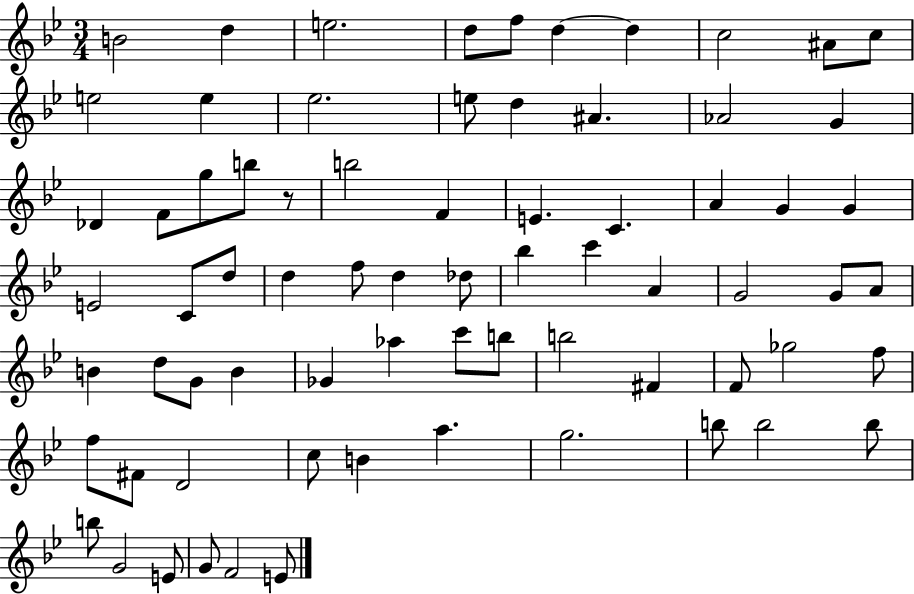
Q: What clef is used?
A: treble